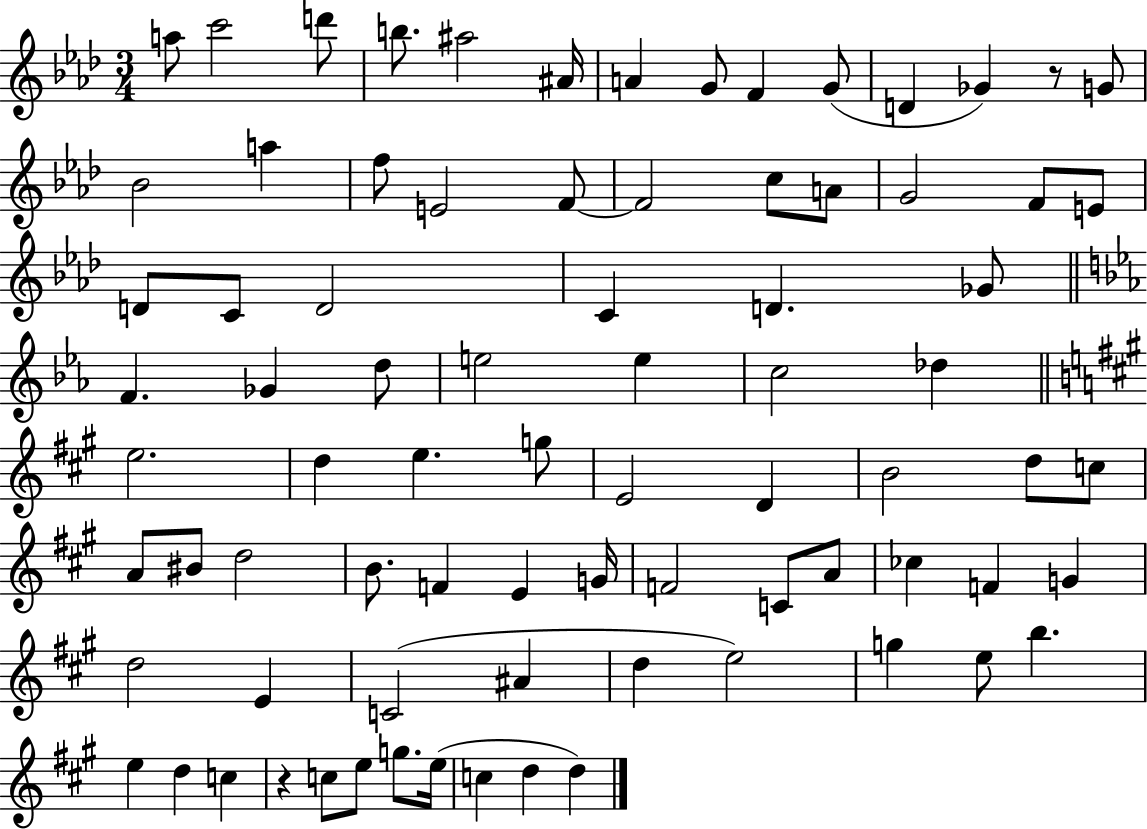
A5/e C6/h D6/e B5/e. A#5/h A#4/s A4/q G4/e F4/q G4/e D4/q Gb4/q R/e G4/e Bb4/h A5/q F5/e E4/h F4/e F4/h C5/e A4/e G4/h F4/e E4/e D4/e C4/e D4/h C4/q D4/q. Gb4/e F4/q. Gb4/q D5/e E5/h E5/q C5/h Db5/q E5/h. D5/q E5/q. G5/e E4/h D4/q B4/h D5/e C5/e A4/e B#4/e D5/h B4/e. F4/q E4/q G4/s F4/h C4/e A4/e Cb5/q F4/q G4/q D5/h E4/q C4/h A#4/q D5/q E5/h G5/q E5/e B5/q. E5/q D5/q C5/q R/q C5/e E5/e G5/e. E5/s C5/q D5/q D5/q